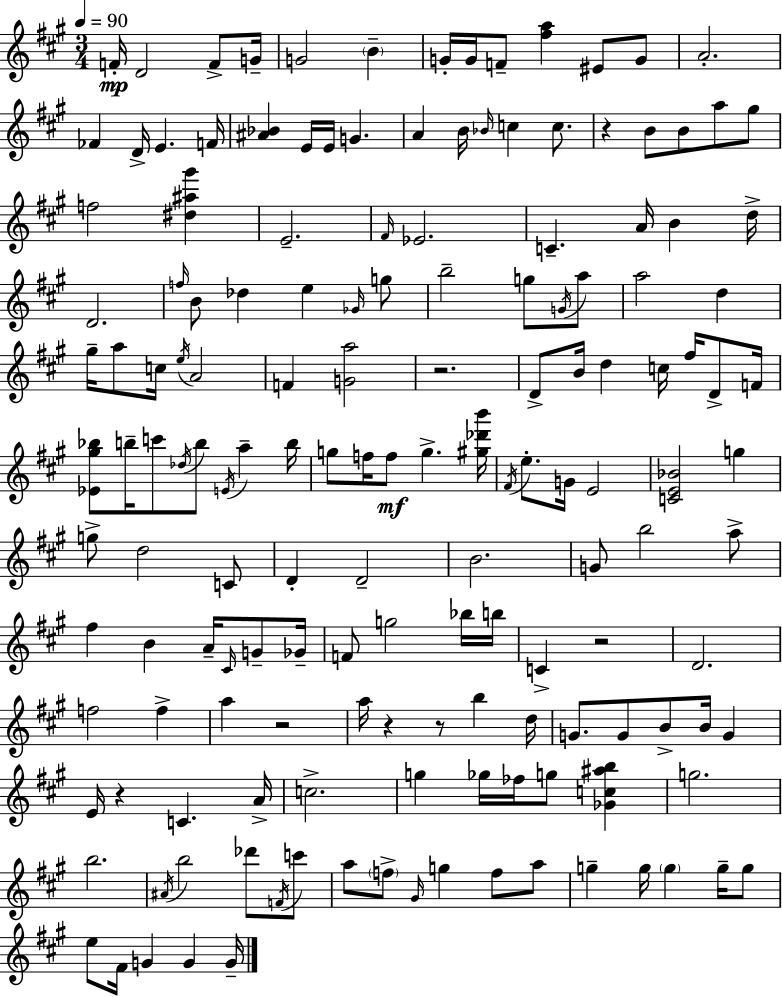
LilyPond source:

{
  \clef treble
  \numericTimeSignature
  \time 3/4
  \key a \major
  \tempo 4 = 90
  f'16-.\mp d'2 f'8-> g'16-- | g'2 \parenthesize b'4-- | g'16-. g'16 f'8-- <fis'' a''>4 eis'8 g'8 | a'2.-. | \break fes'4 d'16-> e'4. f'16 | <ais' bes'>4 e'16 e'16 g'4. | a'4 b'16 \grace { bes'16 } c''4 c''8. | r4 b'8 b'8 a''8 gis''8 | \break f''2 <dis'' ais'' gis'''>4 | e'2.-- | \grace { fis'16 } ees'2. | c'4.-- a'16 b'4 d''16-> | \break d'2. | \grace { f''16 } b'8 des''4 e''4 \grace { ges'16 } g''8 | b''2-- g''8 \acciaccatura { g'16 } a''8 | a''2 d''4 | \break gis''16-- a''8 c''16 \acciaccatura { e''16 } a'2 | f'4 <g' a''>2 | r2. | d'8-> b'16 d''4 c''16 fis''16 d'8-> f'16 | \break <ees' gis'' bes''>8 b''16-- c'''8 \acciaccatura { des''16 } b''8 \acciaccatura { e'16 } a''4-- b''16 | g''8 f''16 f''8\mf g''4.-> <gis'' des''' b'''>16 | \acciaccatura { fis'16 } e''8.-. g'16 e'2 | <c' e' bes'>2 g''4 | \break g''8-> d''2 c'8 | d'4-. d'2-- | b'2. | g'8 b''2 a''8-> | \break fis''4 b'4 a'16-- \grace { cis'16 } g'8-- ges'16-- | f'8 g''2 bes''16 b''16 | c'4-> r2 | d'2. | \break f''2 f''4-> | a''4 r2 | a''16 r4 r8 b''4 d''16 | g'8. g'8 b'8-> b'16 g'4 | \break e'16 r4 c'4. a'16-> | c''2.-> | g''4 ges''16 fes''16 g''8 <ges' c'' ais'' b''>4 | g''2. | \break b''2. | \acciaccatura { ais'16 } b''2 des'''8 \acciaccatura { f'16 } c'''8 | a''8 \parenthesize f''8-> \grace { gis'16 } g''4 f''8 a''8 | g''4-- g''16 \parenthesize g''4 g''16-- g''8 | \break e''8 fis'16 g'4 g'4 g'16-- | \bar "|."
}